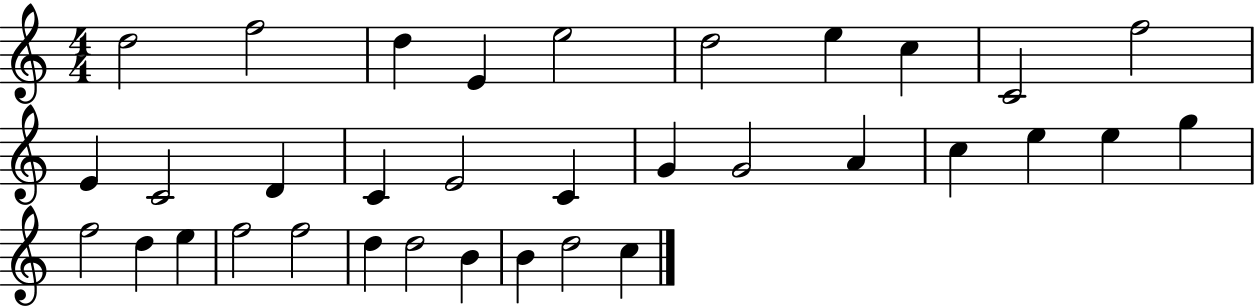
{
  \clef treble
  \numericTimeSignature
  \time 4/4
  \key c \major
  d''2 f''2 | d''4 e'4 e''2 | d''2 e''4 c''4 | c'2 f''2 | \break e'4 c'2 d'4 | c'4 e'2 c'4 | g'4 g'2 a'4 | c''4 e''4 e''4 g''4 | \break f''2 d''4 e''4 | f''2 f''2 | d''4 d''2 b'4 | b'4 d''2 c''4 | \break \bar "|."
}